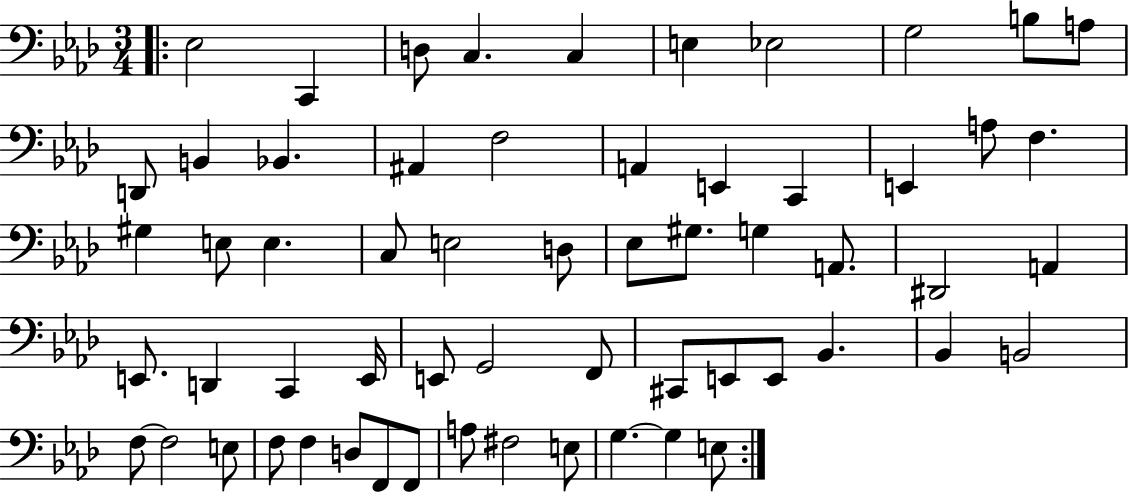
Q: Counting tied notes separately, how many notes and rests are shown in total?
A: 60